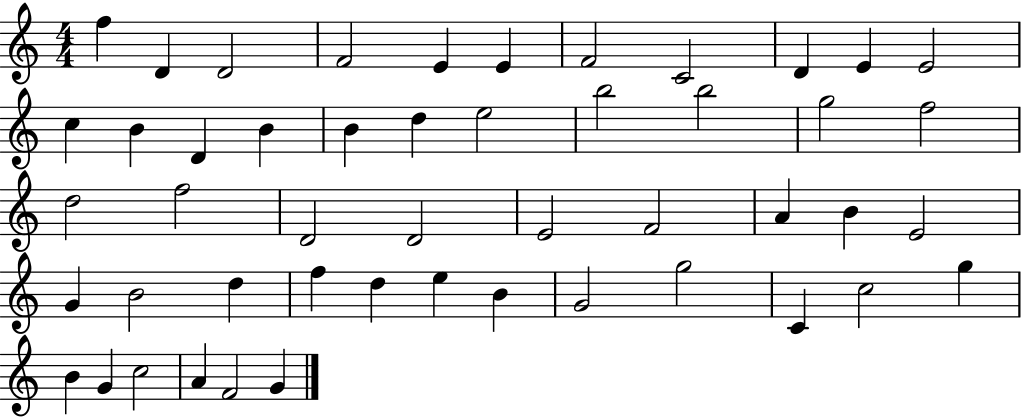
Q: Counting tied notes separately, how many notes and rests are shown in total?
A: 49